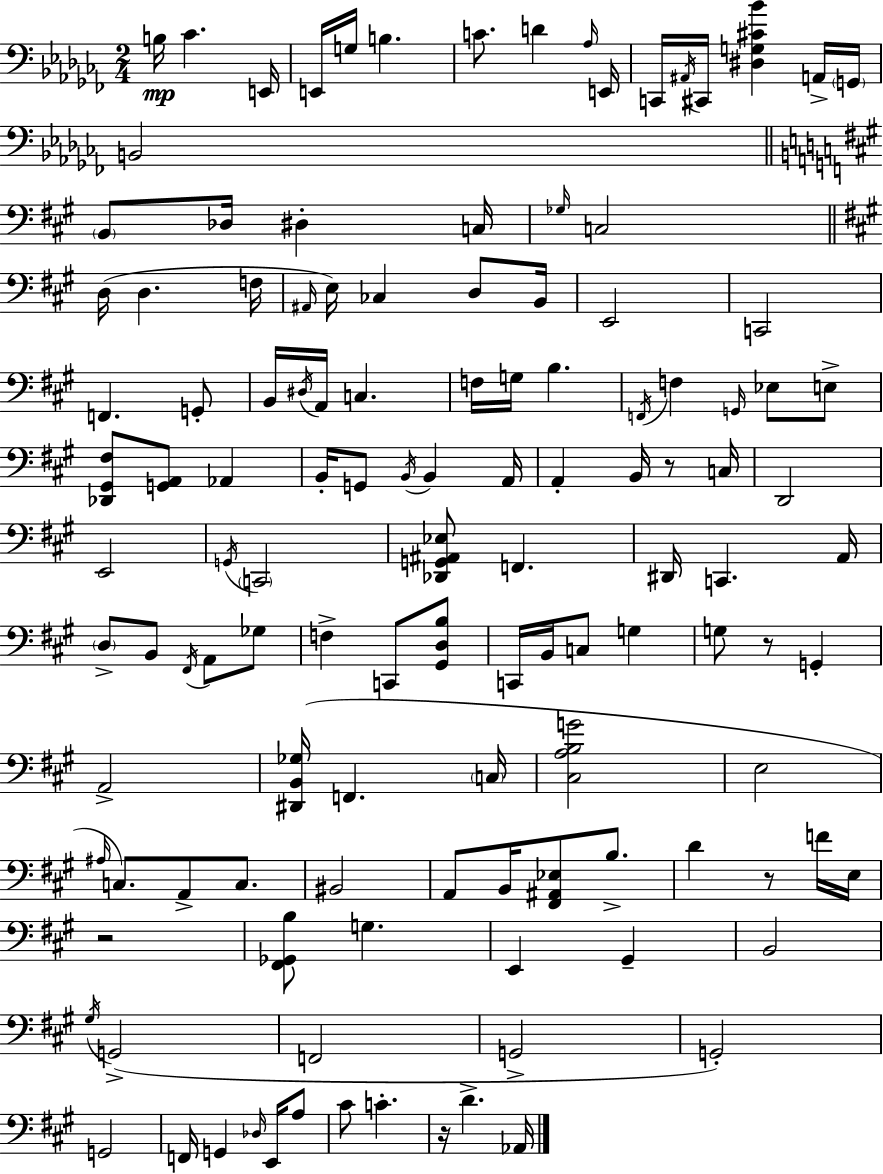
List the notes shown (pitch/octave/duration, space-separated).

B3/s Cb4/q. E2/s E2/s G3/s B3/q. C4/e. D4/q {Ab3/s} E2/s C2/s {A#2/s} C#2/s [D#3,G3,C#4,Bb4]/q A2/s G2/s B2/h B2/e Db3/s D#3/q C3/s {Gb3/s} C3/h D3/s D3/q. F3/s {A#2/s} E3/s Cb3/q D3/e B2/s E2/h C2/h F2/q. G2/e B2/s {D#3/s} A2/s C3/q. F3/s G3/s B3/q. {F2/s} F3/q {G2/s} Eb3/e E3/e [Db2,G#2,F#3]/e [G2,A2]/e Ab2/q B2/s G2/e {B2/s} B2/q A2/s A2/q B2/s R/e C3/s D2/h E2/h {G2/s} C2/h [Db2,G2,A#2,Eb3]/e F2/q. D#2/s C2/q. A2/s D3/e B2/e {F#2/s} A2/e Gb3/e F3/q C2/e [G#2,D3,B3]/e C2/s B2/s C3/e G3/q G3/e R/e G2/q A2/h [D#2,B2,Gb3]/s F2/q. C3/s [C#3,A3,B3,G4]/h E3/h {A#3/s} C3/e. A2/e C3/e. B#2/h A2/e B2/s [F#2,A#2,Eb3]/e B3/e. D4/q R/e F4/s E3/s R/h [F#2,Gb2,B3]/e G3/q. E2/q G#2/q B2/h {G#3/s} G2/h F2/h G2/h G2/h G2/h F2/s G2/q {Db3/s} E2/s A3/e C#4/e C4/q. R/s D4/q. Ab2/s